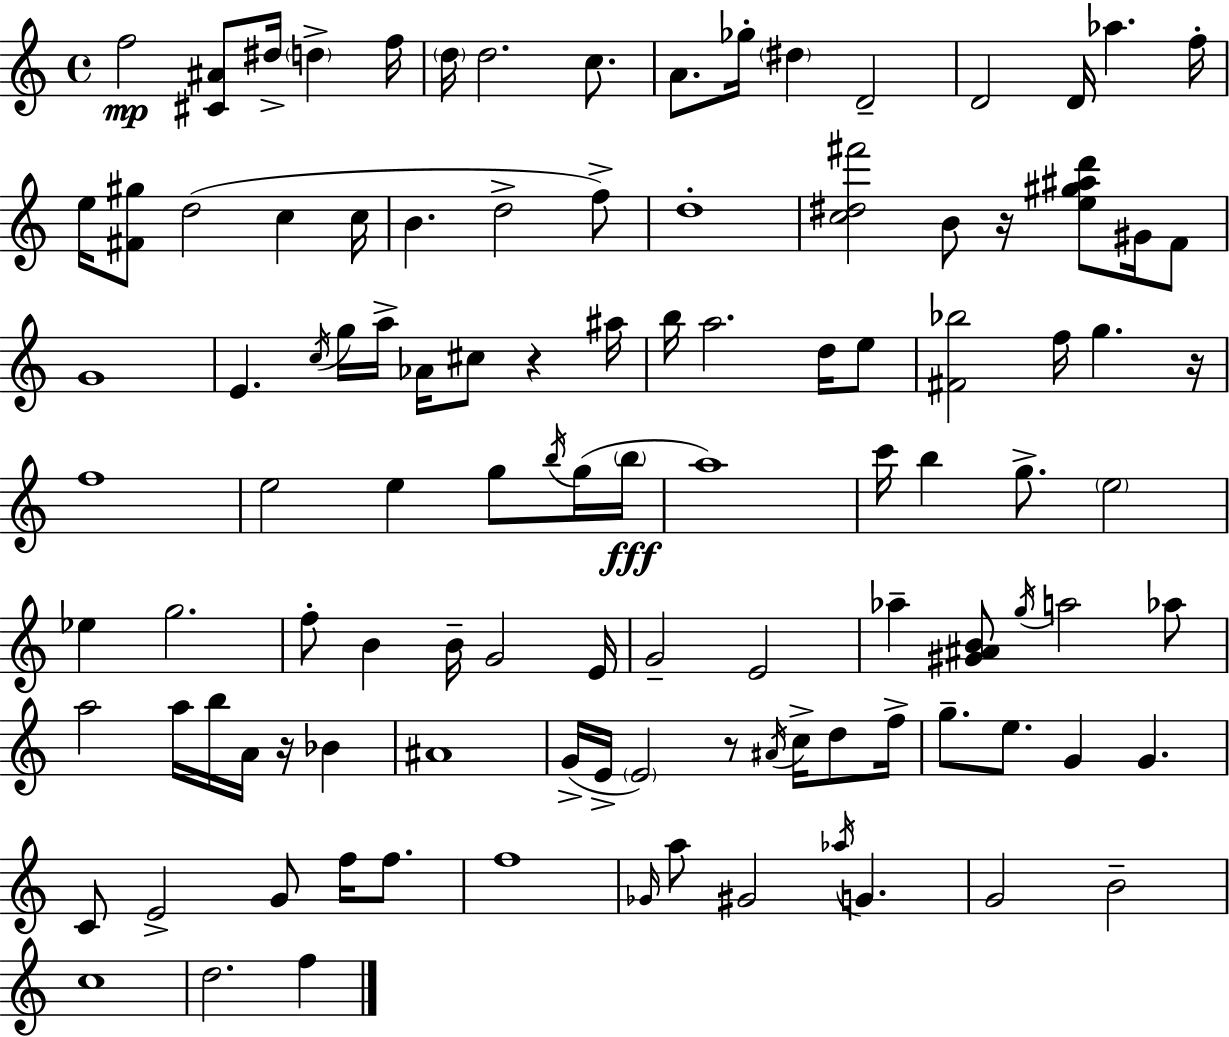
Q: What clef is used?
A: treble